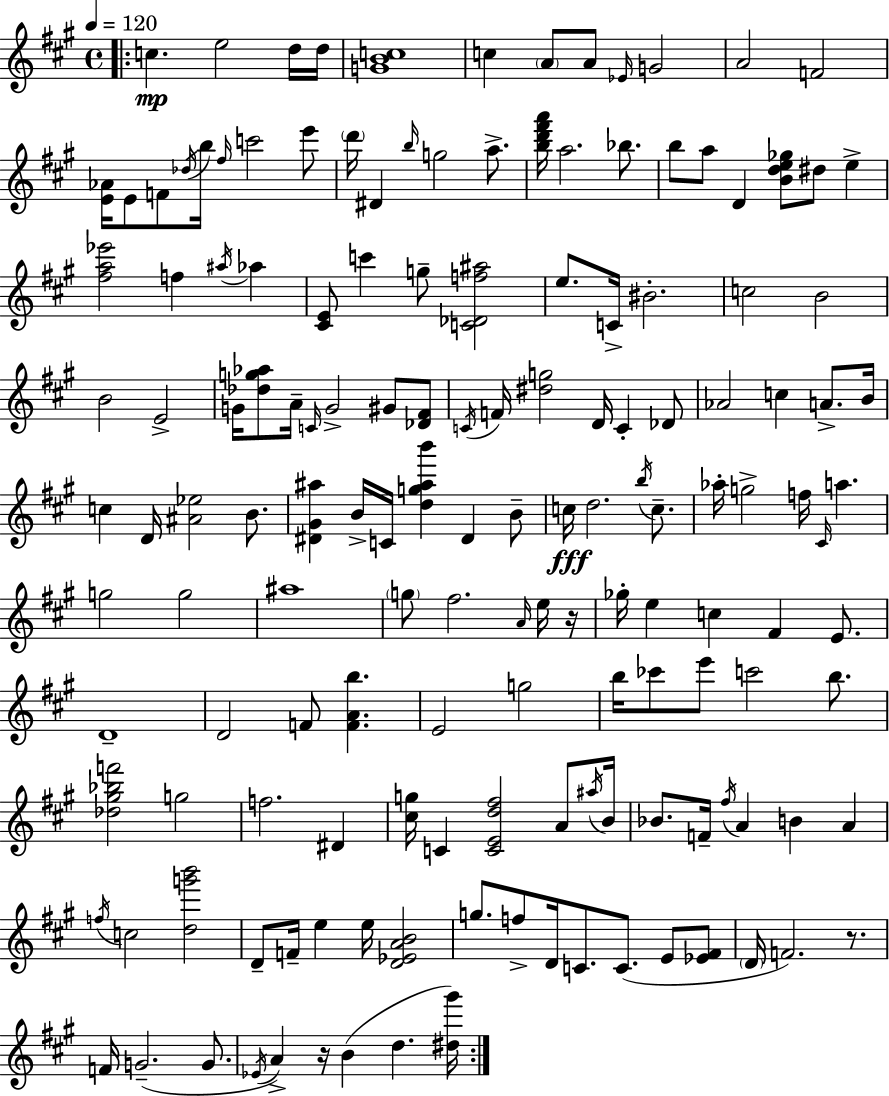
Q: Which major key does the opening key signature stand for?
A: A major